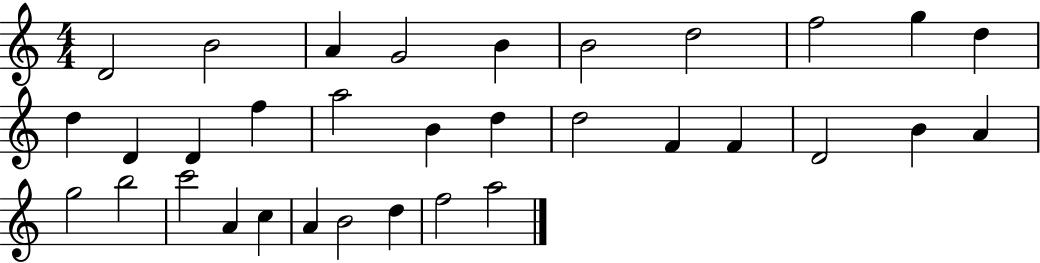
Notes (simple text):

D4/h B4/h A4/q G4/h B4/q B4/h D5/h F5/h G5/q D5/q D5/q D4/q D4/q F5/q A5/h B4/q D5/q D5/h F4/q F4/q D4/h B4/q A4/q G5/h B5/h C6/h A4/q C5/q A4/q B4/h D5/q F5/h A5/h